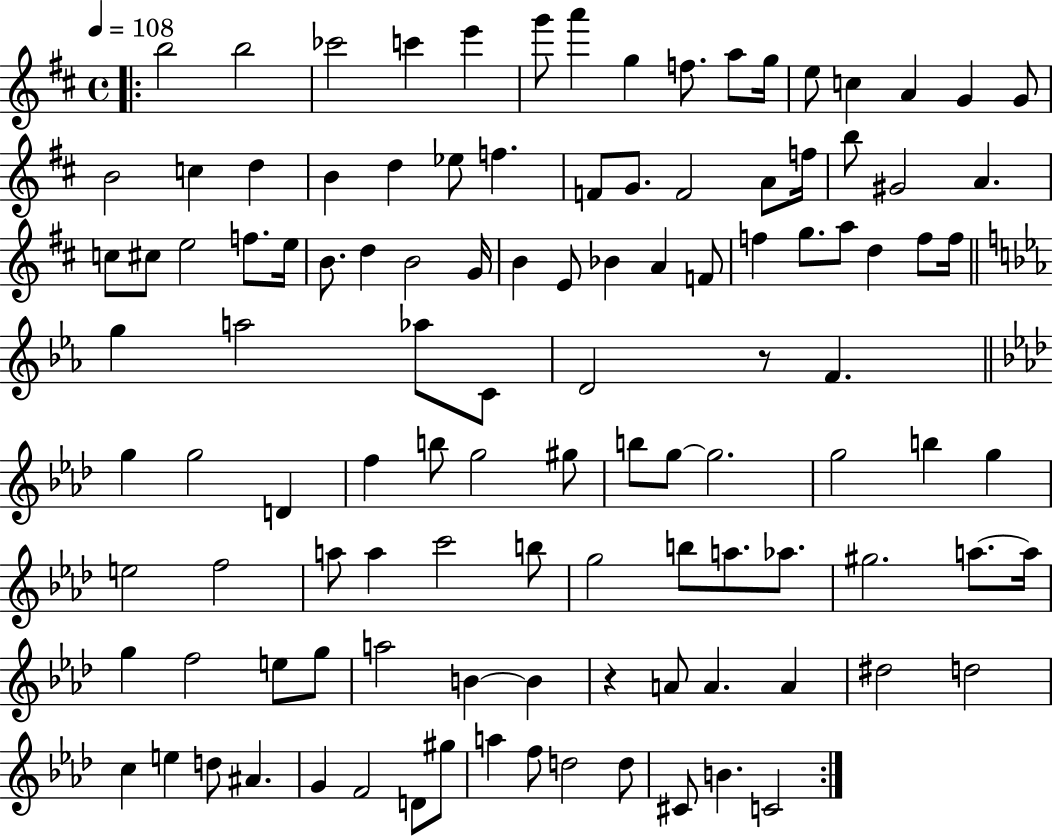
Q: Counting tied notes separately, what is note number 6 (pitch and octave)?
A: G6